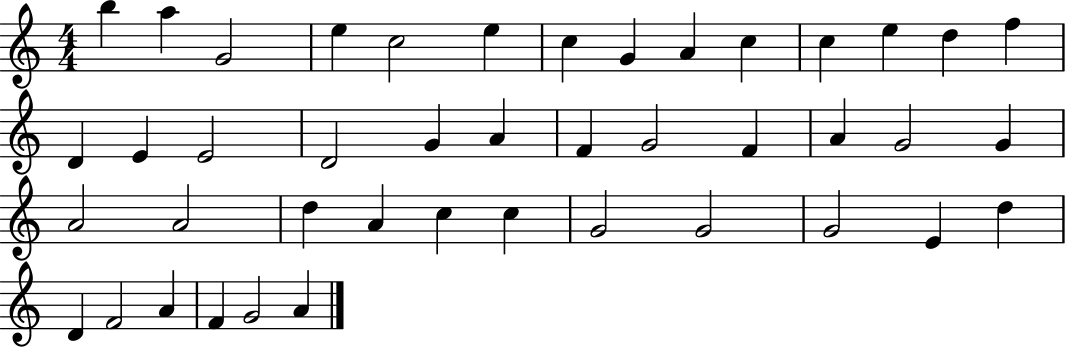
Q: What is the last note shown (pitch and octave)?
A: A4